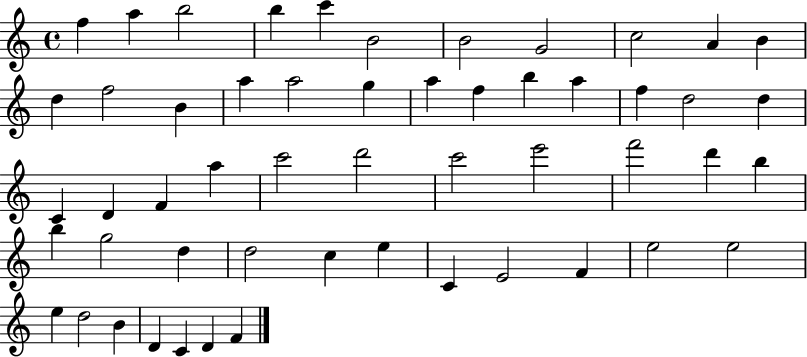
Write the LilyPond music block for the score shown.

{
  \clef treble
  \time 4/4
  \defaultTimeSignature
  \key c \major
  f''4 a''4 b''2 | b''4 c'''4 b'2 | b'2 g'2 | c''2 a'4 b'4 | \break d''4 f''2 b'4 | a''4 a''2 g''4 | a''4 f''4 b''4 a''4 | f''4 d''2 d''4 | \break c'4 d'4 f'4 a''4 | c'''2 d'''2 | c'''2 e'''2 | f'''2 d'''4 b''4 | \break b''4 g''2 d''4 | d''2 c''4 e''4 | c'4 e'2 f'4 | e''2 e''2 | \break e''4 d''2 b'4 | d'4 c'4 d'4 f'4 | \bar "|."
}